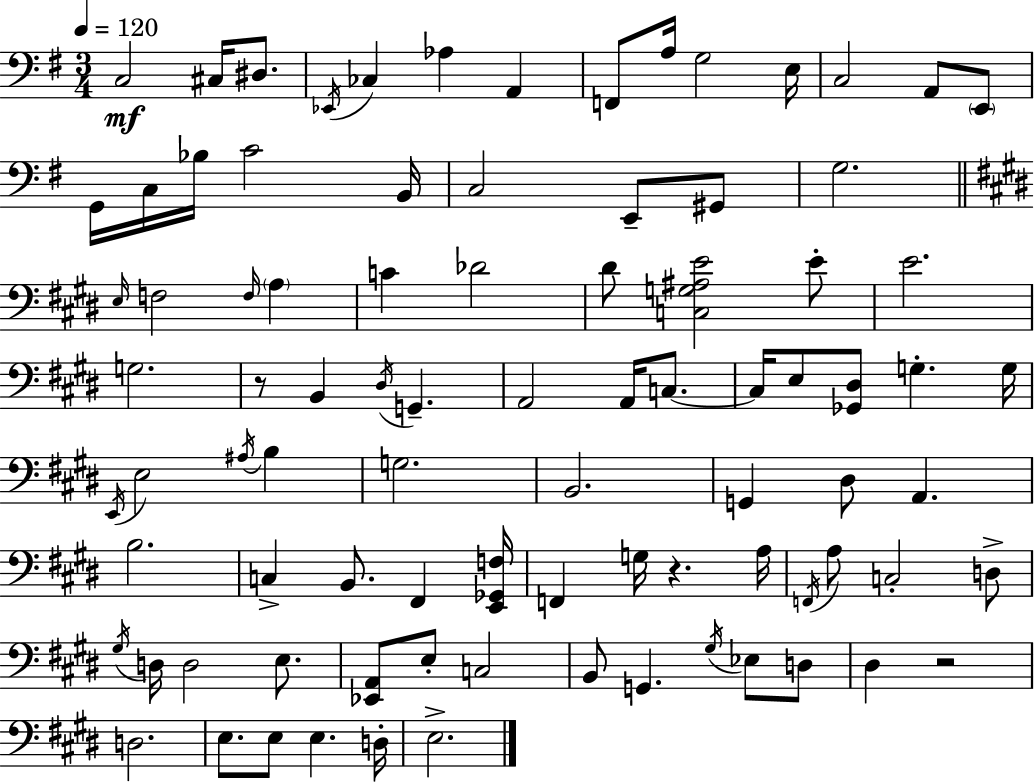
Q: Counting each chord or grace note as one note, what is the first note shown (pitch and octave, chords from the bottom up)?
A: C3